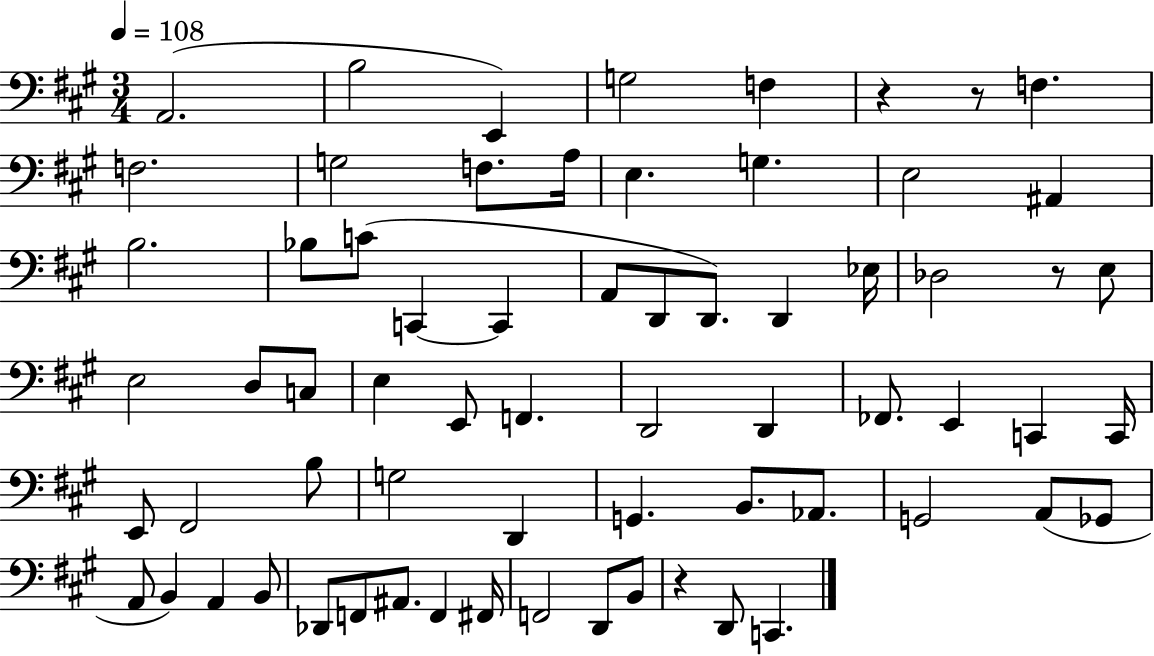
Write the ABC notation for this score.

X:1
T:
M:3/4
L:1/8
Q:1/4=108
K:A clef=bass
(A,,6 | B,4 E,,2) | =G,4 =F,2 | z2 z =F,3 |
=F,6 | =G,4 =F,3/2 A,/2 | E,3 =G,3 | E,4 ^A,,2 |
B,6 | _B, (=C =C,,2- =C,,2 | A,, D,, D,,3/2) D,,2 _E,/2 | _D,4 z E, |
E,4 D, =C, | E,2 E,, =F,,3 | D,,4 D,,2 | _F,,3/2 E,,2 =C,,2 =C,,/2 |
E,, F,,4 B, | =G,4 D,,2 | =G,,3 B,,3/2 _A,,3/2 | =G,,4 (A,, _G,, |
A,, B,,2) A,,2 B,, | _D,, =F,, ^A,,3/2 =F,,2 ^F,,/2 | =F,,4 D,, B,, | z2 D,, =C,,3 |]